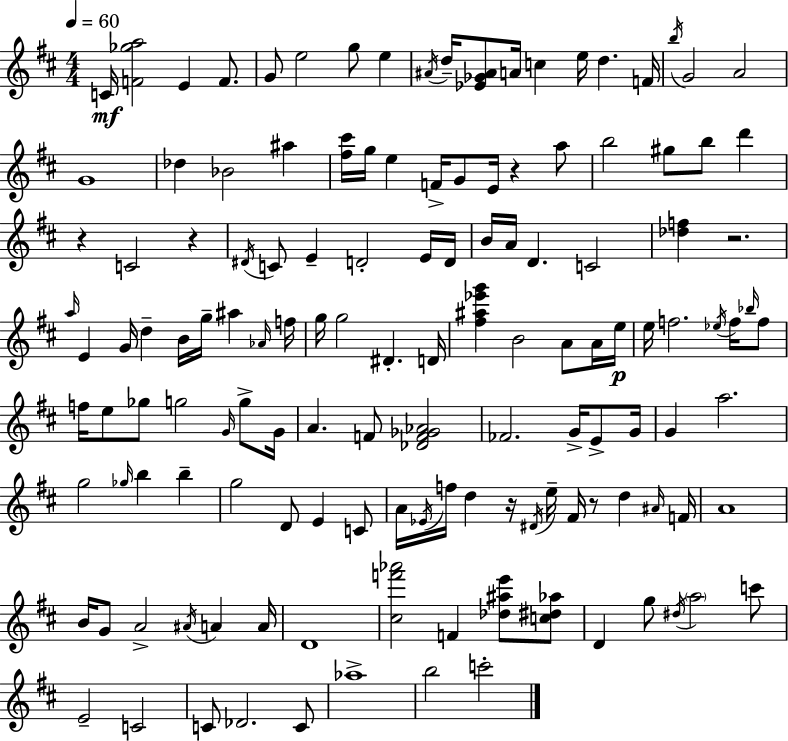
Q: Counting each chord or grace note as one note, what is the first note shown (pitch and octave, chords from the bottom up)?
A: C4